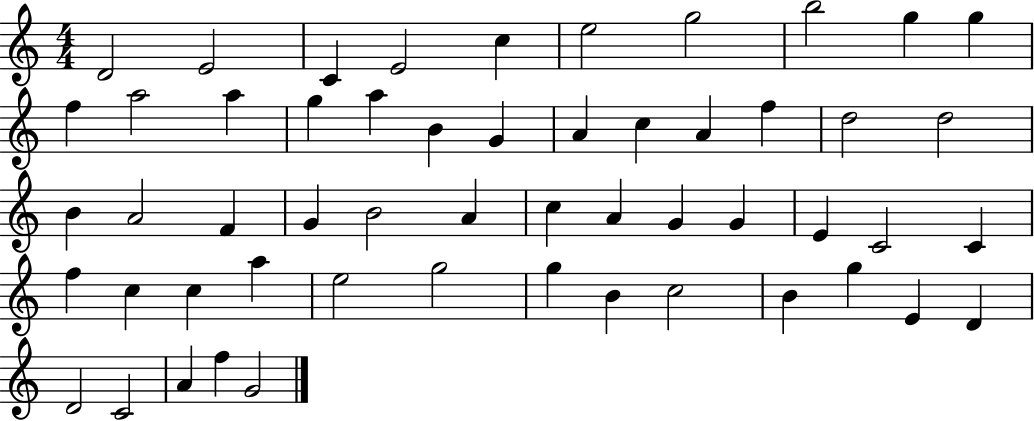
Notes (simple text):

D4/h E4/h C4/q E4/h C5/q E5/h G5/h B5/h G5/q G5/q F5/q A5/h A5/q G5/q A5/q B4/q G4/q A4/q C5/q A4/q F5/q D5/h D5/h B4/q A4/h F4/q G4/q B4/h A4/q C5/q A4/q G4/q G4/q E4/q C4/h C4/q F5/q C5/q C5/q A5/q E5/h G5/h G5/q B4/q C5/h B4/q G5/q E4/q D4/q D4/h C4/h A4/q F5/q G4/h